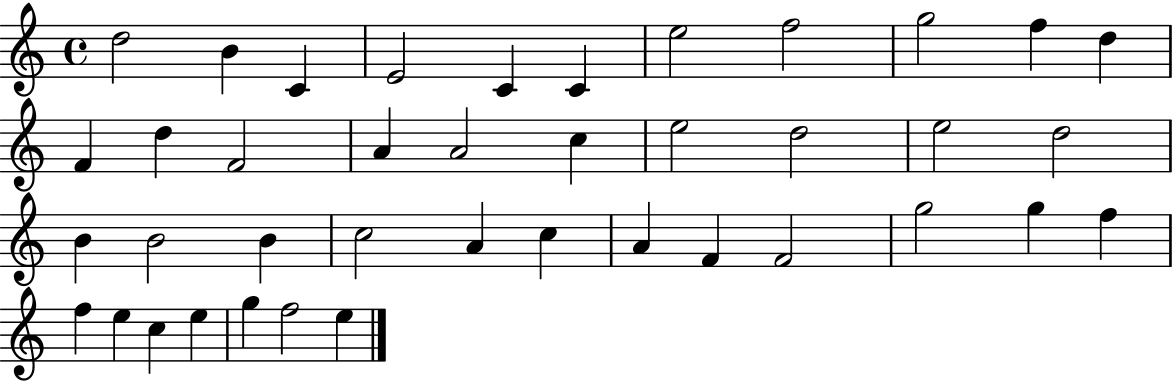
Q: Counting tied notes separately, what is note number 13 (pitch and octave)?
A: D5